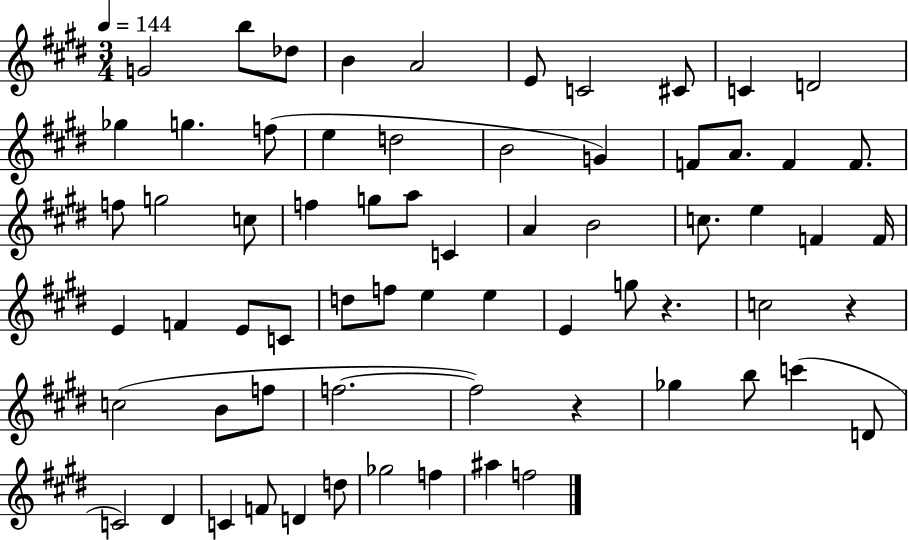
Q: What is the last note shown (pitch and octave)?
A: F5